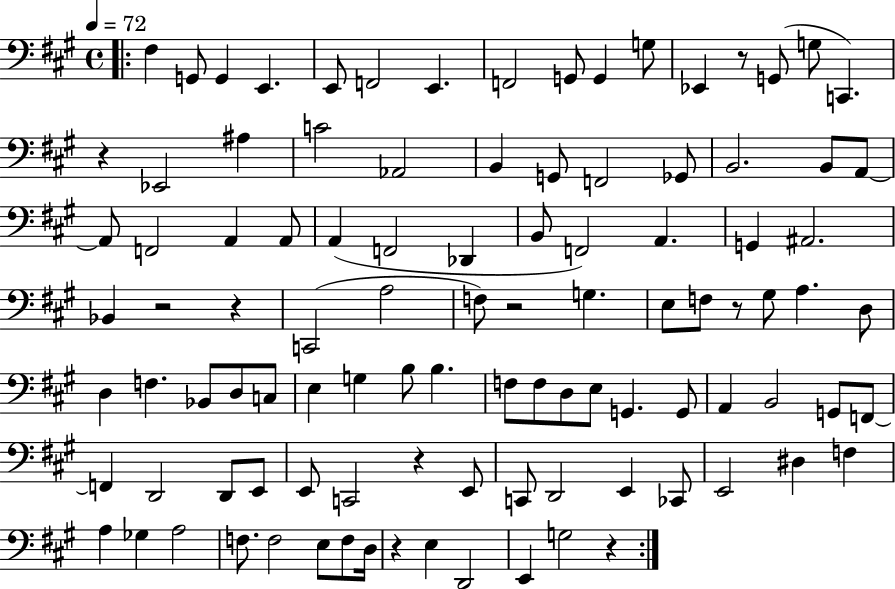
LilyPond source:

{
  \clef bass
  \time 4/4
  \defaultTimeSignature
  \key a \major
  \tempo 4 = 72
  \repeat volta 2 { \bar ".|:" fis4 g,8 g,4 e,4. | e,8 f,2 e,4. | f,2 g,8 g,4 g8 | ees,4 r8 g,8( g8 c,4.) | \break r4 ees,2 ais4 | c'2 aes,2 | b,4 g,8 f,2 ges,8 | b,2. b,8 a,8~ | \break a,8 f,2 a,4 a,8 | a,4( f,2 des,4 | b,8 f,2) a,4. | g,4 ais,2. | \break bes,4 r2 r4 | c,2( a2 | f8) r2 g4. | e8 f8 r8 gis8 a4. d8 | \break d4 f4. bes,8 d8 c8 | e4 g4 b8 b4. | f8 f8 d8 e8 g,4. g,8 | a,4 b,2 g,8 f,8~ | \break f,4 d,2 d,8 e,8 | e,8 c,2 r4 e,8 | c,8 d,2 e,4 ces,8 | e,2 dis4 f4 | \break a4 ges4 a2 | f8. f2 e8 f8 d16 | r4 e4 d,2 | e,4 g2 r4 | \break }
}